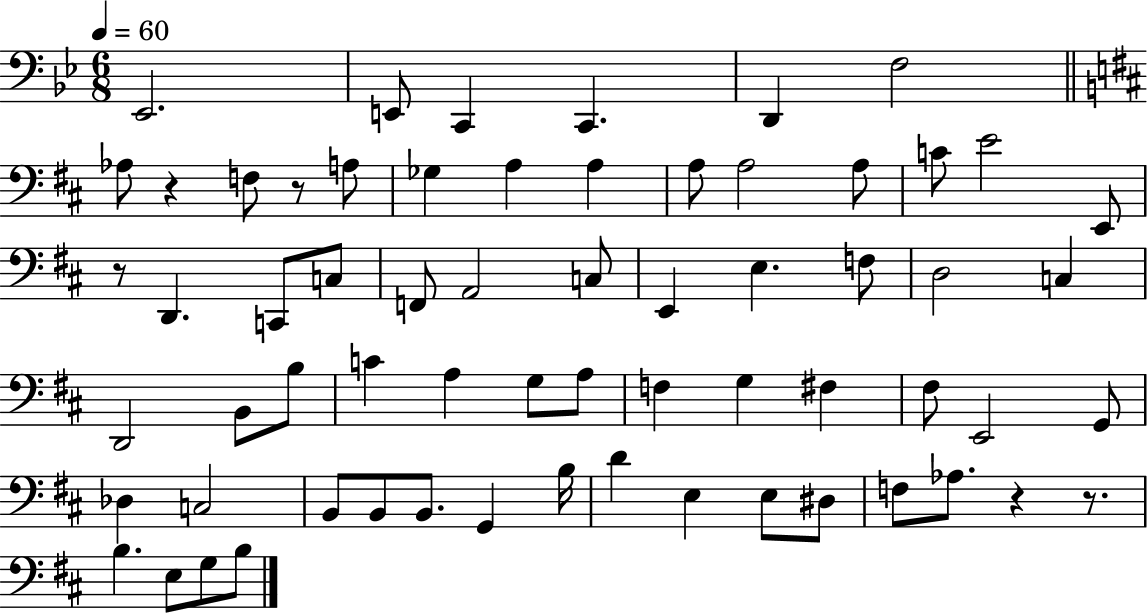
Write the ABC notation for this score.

X:1
T:
M:6/8
L:1/8
Q:1/4=60
K:Bb clef=bass
E,,6 | =E,, C,,2 C,,3 | D,,2 F,4 ||
K:D clef=bass
_A, z2 =F, z =A, | _G,2 A,2 A,2 | A, A,4 A, | =C E4 E,, |
z D,,3 =C,, =C, | =F,, A,,4 =C, | E,,2 E,3 =F, | D,4 =C,2 |
D,,4 B,, B, | =C2 A,2 G, A, | =F,2 G,2 ^F,2 | F, E,,4 G,, |
_D,2 =C,4 | B,, B,, B,,3/2 G,,2 B,/2 | D2 E,2 E, ^D, | =F, _A,3/2 z2 z3/2 |
B,3 E, G, B, |]